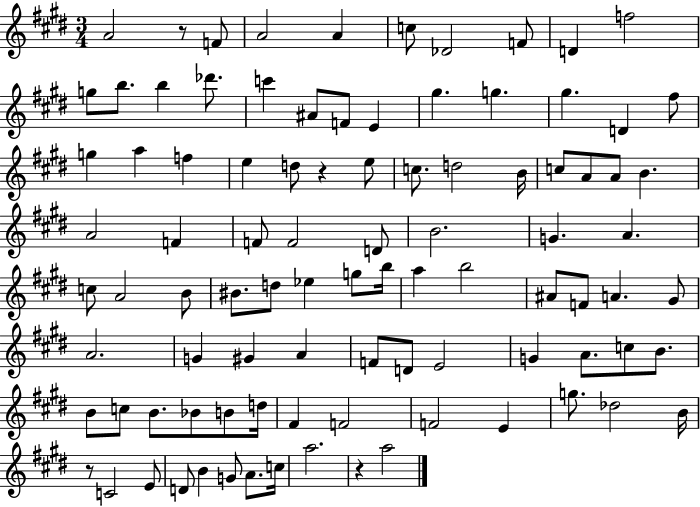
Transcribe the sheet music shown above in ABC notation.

X:1
T:
M:3/4
L:1/8
K:E
A4 z =F | A4 A2 | =c _D4 =F | =D2 =f4 |
=g b3/2 b2 _d'3/2 | =c'2 ^A =F E2 | g3 =g3 | g3 =D2 f |
=g2 a2 =f2 | e2 =d z2 e | =c3/2 =d4 B/2 | =c A A B3 |
A4 =F2 | =F =F4 =D | B6 | =G3 A3 |
=c A4 B | ^B3/2 =d _e2 =g =b/2 | a2 b4 | ^A =F =A3 G |
A6 | =G2 ^G2 A2 | =F =D E4 | =G2 A3/2 =c B3/2 |
B =c B3/2 _B =B =d/2 | F2 =F4 | =F4 E2 | =g3/2 _d4 B/2 |
z =C4 E | =D B2 =G A3/2 =c/2 | a6 | z2 a4 |]